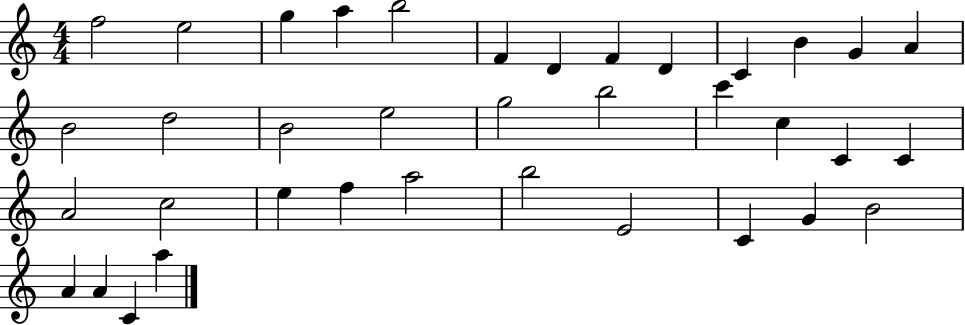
F5/h E5/h G5/q A5/q B5/h F4/q D4/q F4/q D4/q C4/q B4/q G4/q A4/q B4/h D5/h B4/h E5/h G5/h B5/h C6/q C5/q C4/q C4/q A4/h C5/h E5/q F5/q A5/h B5/h E4/h C4/q G4/q B4/h A4/q A4/q C4/q A5/q